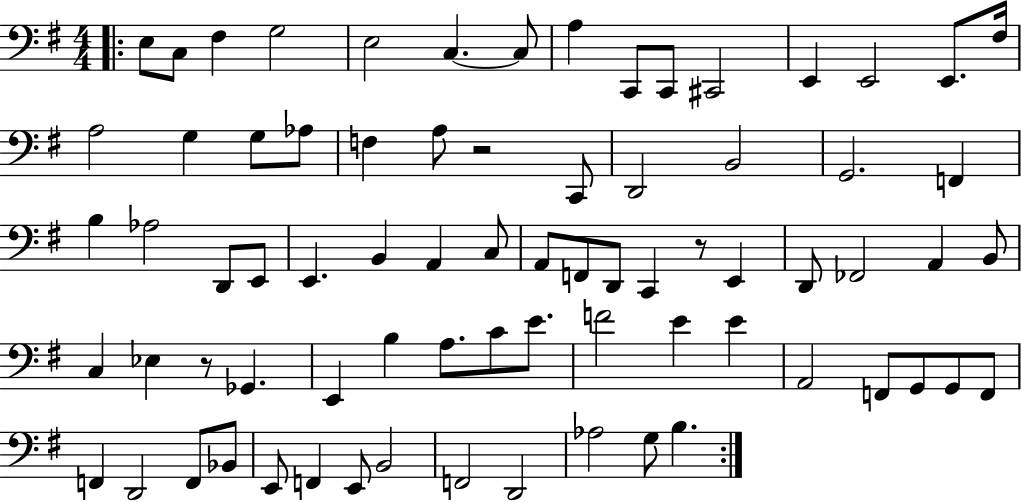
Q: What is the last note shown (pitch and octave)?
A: B3